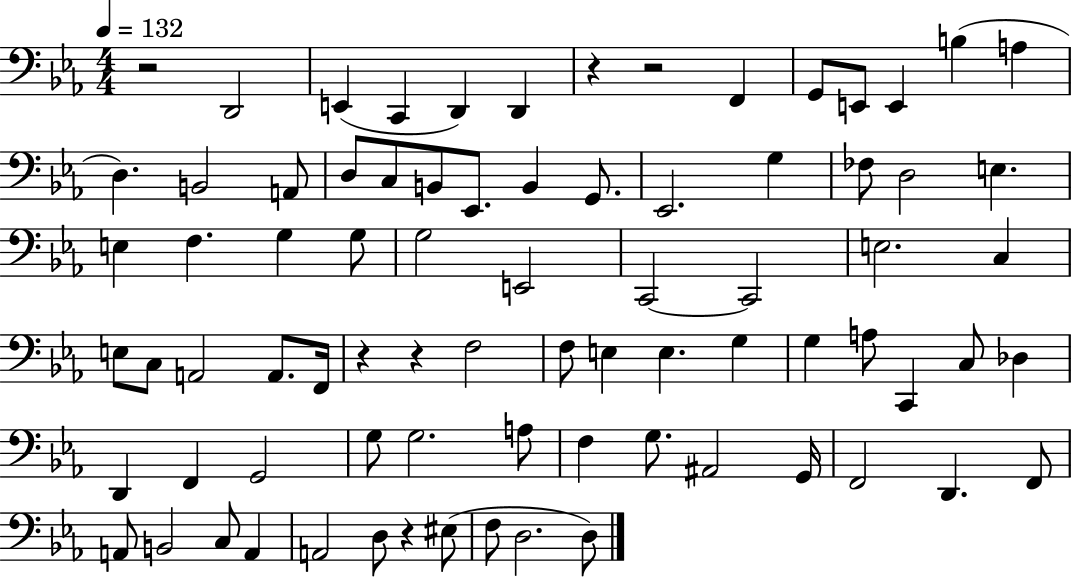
{
  \clef bass
  \numericTimeSignature
  \time 4/4
  \key ees \major
  \tempo 4 = 132
  r2 d,2 | e,4( c,4 d,4) d,4 | r4 r2 f,4 | g,8 e,8 e,4 b4( a4 | \break d4.) b,2 a,8 | d8 c8 b,8 ees,8. b,4 g,8. | ees,2. g4 | fes8 d2 e4. | \break e4 f4. g4 g8 | g2 e,2 | c,2~ c,2 | e2. c4 | \break e8 c8 a,2 a,8. f,16 | r4 r4 f2 | f8 e4 e4. g4 | g4 a8 c,4 c8 des4 | \break d,4 f,4 g,2 | g8 g2. a8 | f4 g8. ais,2 g,16 | f,2 d,4. f,8 | \break a,8 b,2 c8 a,4 | a,2 d8 r4 eis8( | f8 d2. d8) | \bar "|."
}